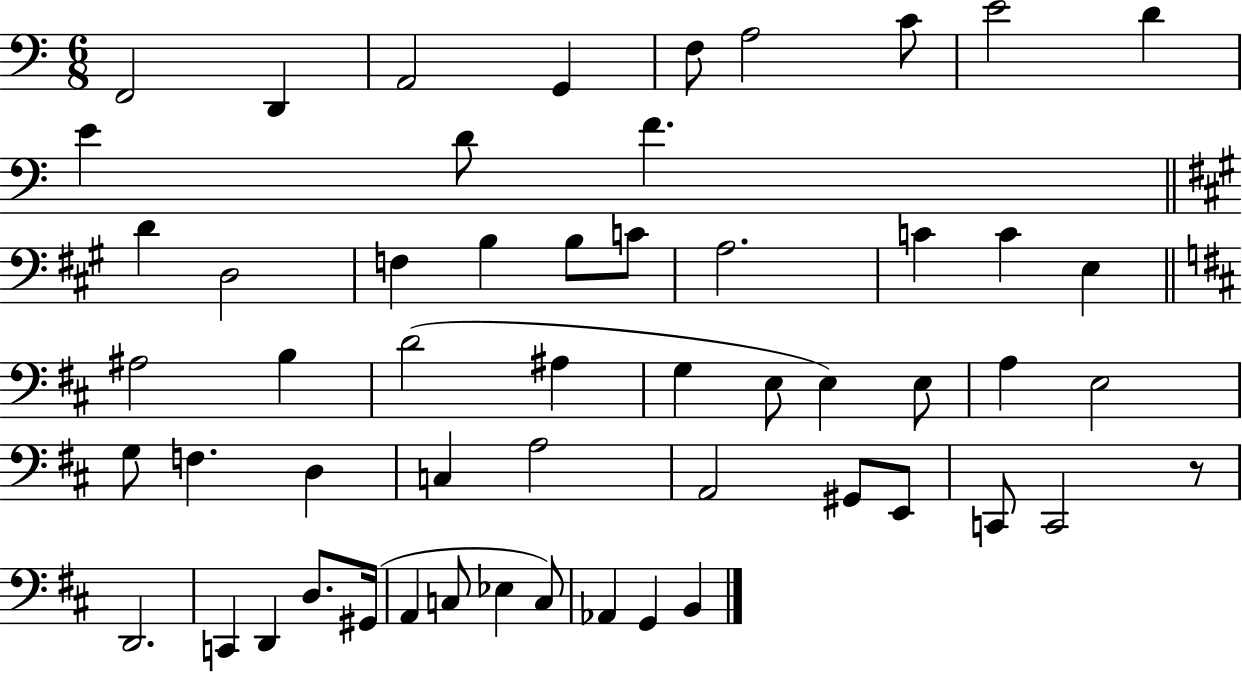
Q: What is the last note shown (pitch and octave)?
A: B2